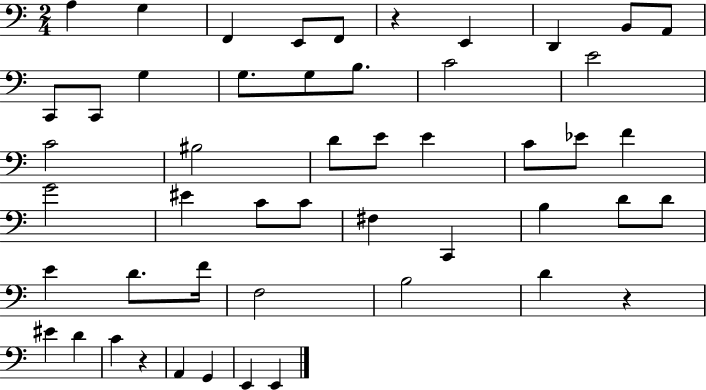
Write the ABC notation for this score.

X:1
T:
M:2/4
L:1/8
K:C clef=bass
A,2 G,2 | F,,2 E,, F,, | z2 E,,2 | D,,2 B,, A,, |
C,, C,, G,2 | G,3/2 G, B,3/2 | C4 | E4 |
C4 | ^B,4 | D E E2 | C _E F2 |
G4 | ^E2 C C | ^F,2 C,,2 | B,2 D D |
E2 D3/2 F/2 | F,4 | B,4 | D2 z2 |
^E2 D2 | C2 z2 | A,,2 G,,2 | E,,2 E,,2 |]